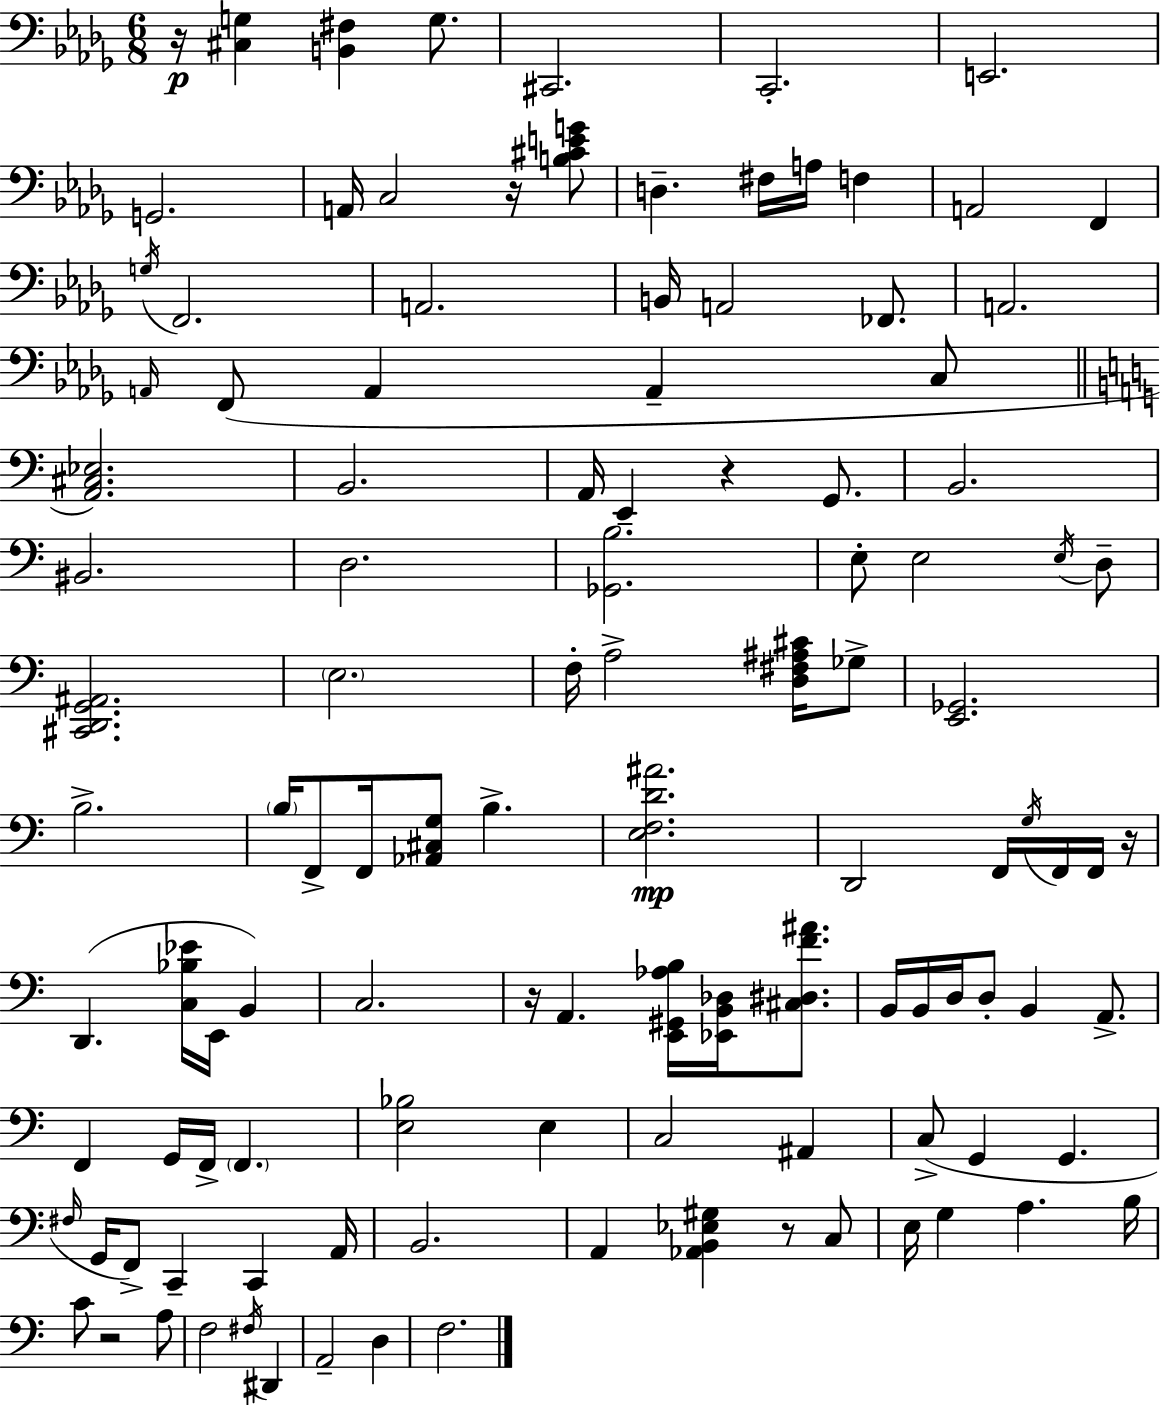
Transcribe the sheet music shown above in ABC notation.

X:1
T:
M:6/8
L:1/8
K:Bbm clef=bass
!p!z/2 [^C,=G,]2 [=B,,^F,]2 =G,3/2 | ^C,,6 | .C,,6 | =E,,6 |
=G,,6 | =A,,/2 C,4 z/2 [=B,^C=E=G] | !tenuto!=D,3 ^F,/2 =A,/2 =F,2 | =A,,4 F,,2 |
{/=G,/2} F,,6 | =A,,6 | =B,,/2 =A,,4 _F,,3/2 | =A,,6 |
{=A,,/2} (F,, =A,,2 !tenuto!=A,,2 C, ||
K:C clef=bass
[A,,^C,_E,]6) | B,,6 | A,,/2 !tenuto!E,,2 z2 G,,3/2 | B,,6 |
^B,,6 | D,6 | [_G,,B,]6 | .E, E,4 {/E,/2} !tenuto!D, |
[^C,,D,,G,,^A,,]6 | E,6 | .F,/2 !accent!A,4 [D,^F,^A,^C]/2 !accent!_G, | [E,,_G,,]6 |
!accent!B,6 | B,/2 !accent!F,, F,,/2 [_A,,^C,G,] !accent!B,3 | !mp![E,F,D^A]6 | D,,4 F,,/2 {/G,/2} F,,/2 F,,/2 z/2 |
(D,,3 [C,_B,_E]/2 =E,,/2 =B,,2) | C,6 | z/2 A,,3 [E,,^G,,_A,B,]/2 [_E,,B,,_D,]/2 [^C,^D,F^A]3/2 | B,,/2 B,,/2 D,/2 .D, B,,2 !accent!A,,3/2 |
F,,2 G,,/2 !accent!F,,/2 F,,3 | [E,_B,]4 E,2 | C,4 ^A,,2 | (!accent!C, G,,2 G,,3 |
{^F,/2} G,,/2 !accent!=F,,) !tenuto!C,,2 C,,2 A,,/2 | B,,6 | A,,2 [_A,,B,,_E,^G,]2 z C, | E,/2 G,2 A,3 B,/2 |
C z4 A, | F,4 {/^F,/2} ^D,,2 | !tenuto!A,,4 D,2 | F,6 |]